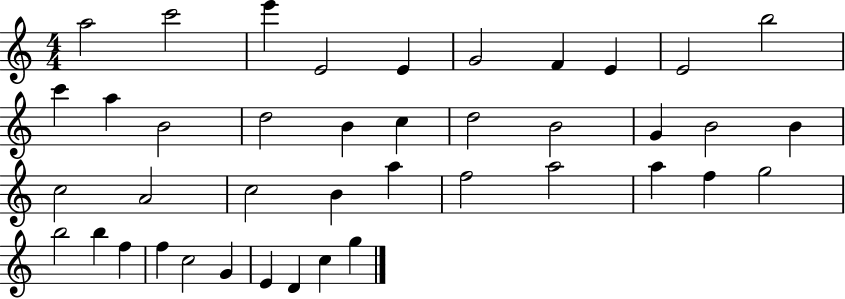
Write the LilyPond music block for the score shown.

{
  \clef treble
  \numericTimeSignature
  \time 4/4
  \key c \major
  a''2 c'''2 | e'''4 e'2 e'4 | g'2 f'4 e'4 | e'2 b''2 | \break c'''4 a''4 b'2 | d''2 b'4 c''4 | d''2 b'2 | g'4 b'2 b'4 | \break c''2 a'2 | c''2 b'4 a''4 | f''2 a''2 | a''4 f''4 g''2 | \break b''2 b''4 f''4 | f''4 c''2 g'4 | e'4 d'4 c''4 g''4 | \bar "|."
}